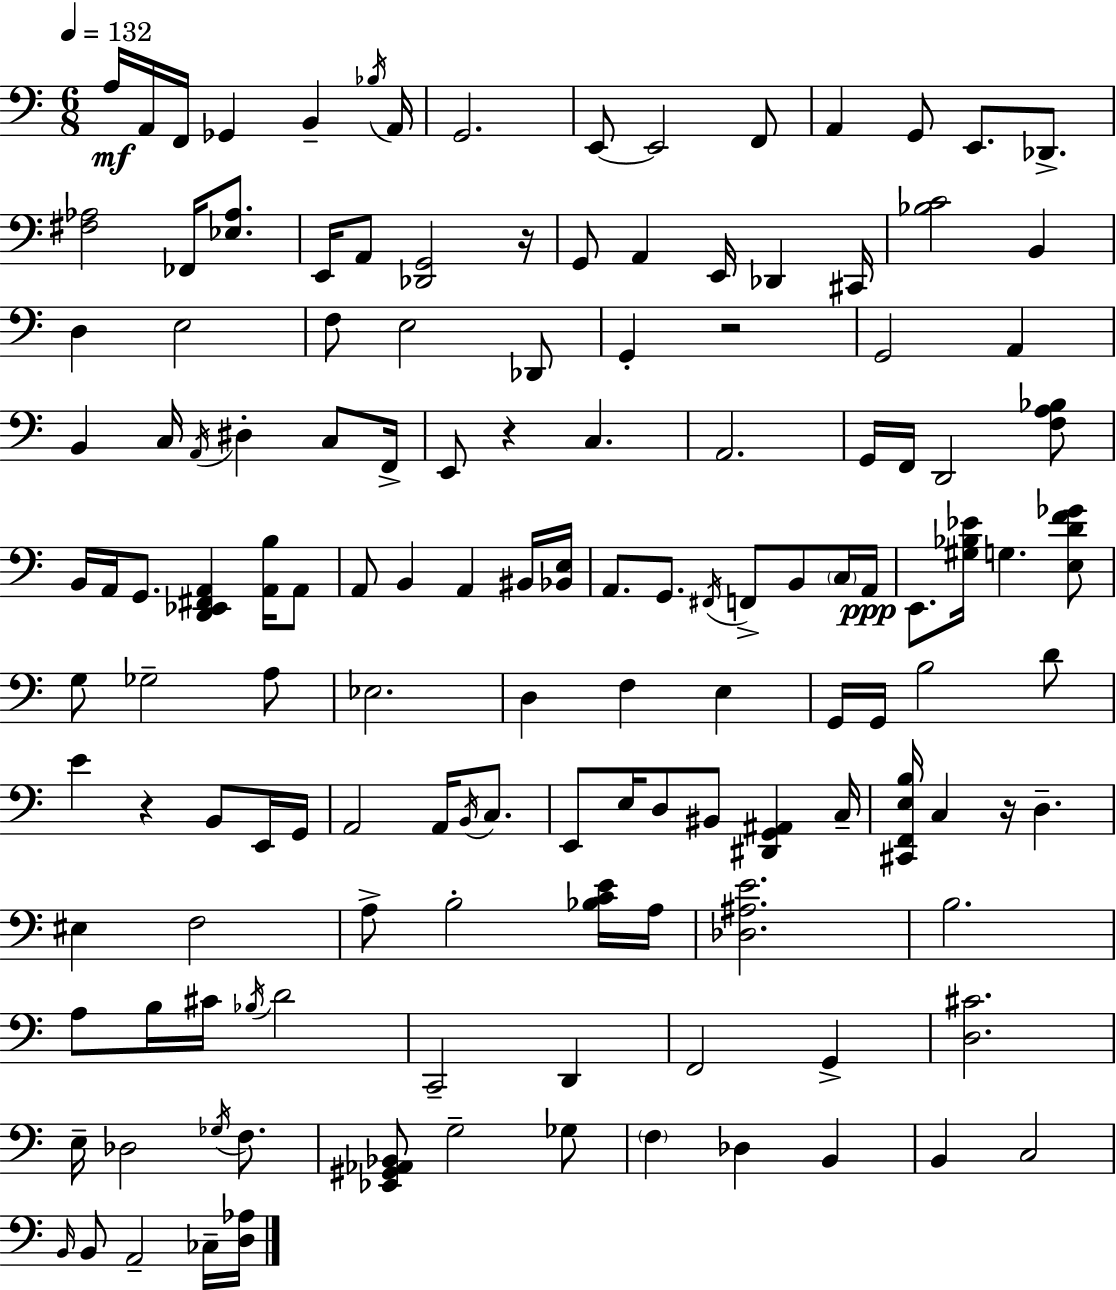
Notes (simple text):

A3/s A2/s F2/s Gb2/q B2/q {Bb3/s} A2/s G2/h. E2/e E2/h F2/e A2/q G2/e E2/e. Db2/e. [F#3,Ab3]/h Fb2/s [Eb3,Ab3]/e. E2/s A2/e [Db2,G2]/h R/s G2/e A2/q E2/s Db2/q C#2/s [Bb3,C4]/h B2/q D3/q E3/h F3/e E3/h Db2/e G2/q R/h G2/h A2/q B2/q C3/s {A2/s} D#3/q C3/e F2/s E2/e R/q C3/q. A2/h. G2/s F2/s D2/h [F3,A3,Bb3]/e B2/s A2/s G2/e. [D2,Eb2,F#2,A2]/q [A2,B3]/s A2/e A2/e B2/q A2/q B#2/s [Bb2,E3]/s A2/e. G2/e. {F#2/s} F2/e B2/e C3/s A2/s E2/e. [G#3,Bb3,Eb4]/s G3/q. [E3,D4,F4,Gb4]/e G3/e Gb3/h A3/e Eb3/h. D3/q F3/q E3/q G2/s G2/s B3/h D4/e E4/q R/q B2/e E2/s G2/s A2/h A2/s {B2/s} C3/e. E2/e E3/s D3/e B#2/e [D#2,G2,A#2]/q C3/s [C#2,F2,E3,B3]/s C3/q R/s D3/q. E#3/q F3/h A3/e B3/h [Bb3,C4,E4]/s A3/s [Db3,A#3,E4]/h. B3/h. A3/e B3/s C#4/s {Bb3/s} D4/h C2/h D2/q F2/h G2/q [D3,C#4]/h. E3/s Db3/h {Gb3/s} F3/e. [Eb2,G#2,Ab2,Bb2]/e G3/h Gb3/e F3/q Db3/q B2/q B2/q C3/h {B2/s} B2/e A2/h Cb3/s [D3,Ab3]/s